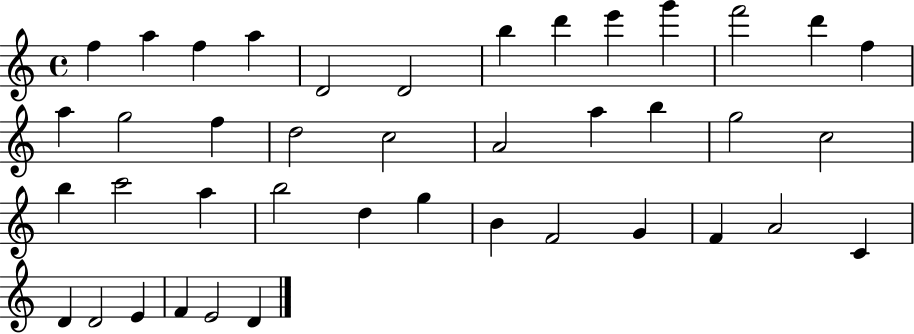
X:1
T:
M:C
L:1/8
K:C
f2 a2 f2 a2 | D4 D4 | b2 d'2 e'2 g'2 | f'4 d'2 f2 |
a2 g4 f2 | d4 c4 | A4 a2 b2 | g4 c4 |
b2 c'4 a2 | b4 d2 g2 | B2 F4 G2 | F2 A4 C2 |
D2 D4 E2 | F2 E4 D2 |]